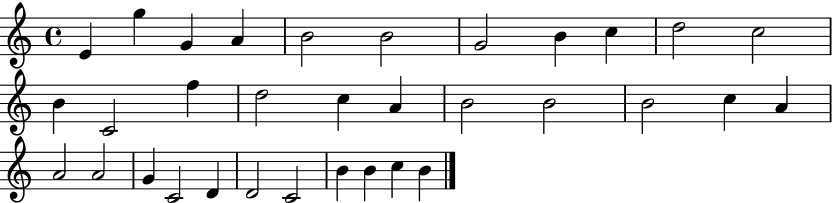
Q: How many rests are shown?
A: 0